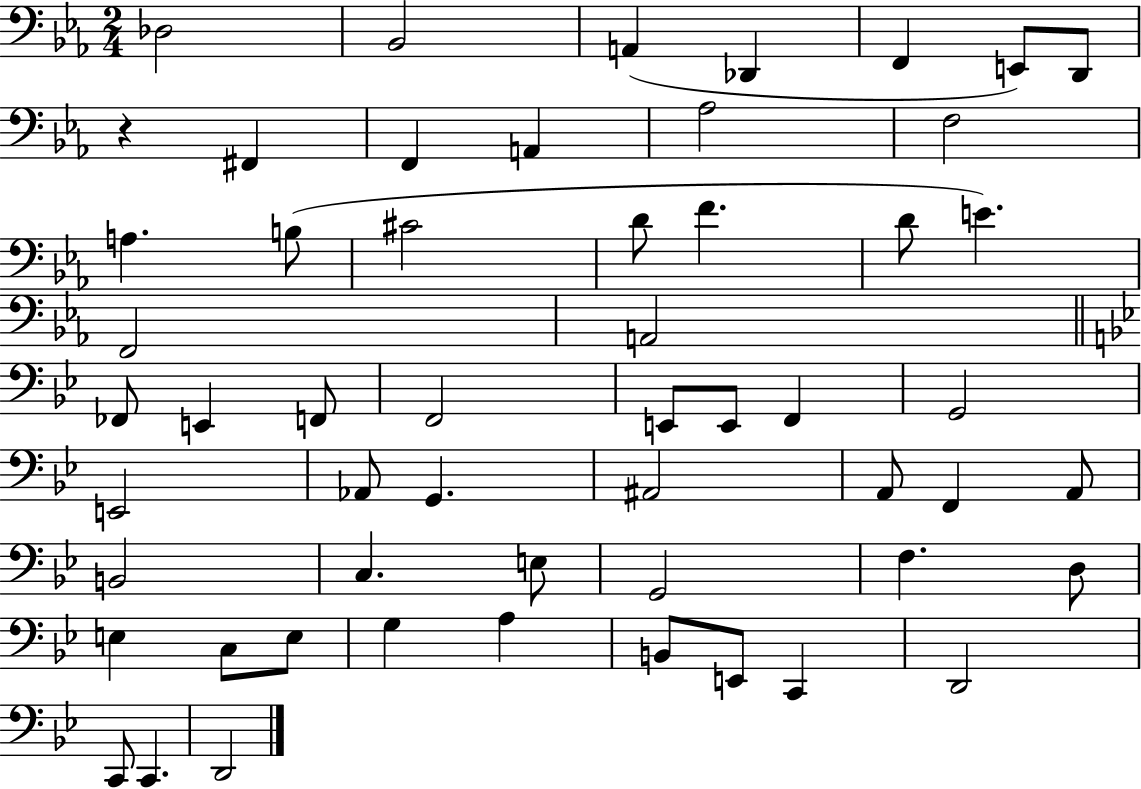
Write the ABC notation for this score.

X:1
T:
M:2/4
L:1/8
K:Eb clef=bass
_D,4 | B,,4 | (=A,,2 _D,,2 | F,,2 =E,,) D,, |
z2 ^F,,2 | F,,2 =A,,2 | A,4 | F,4 |
=A,3 (=B, | ^C4 | D F3 | D =E3) |
F,,4 | =A,,4 ||
K:Gm clef=bass
_F,, =E,,2 =F,, | F,,4 | =E,, =E,, F,,2 | G,,4 |
=E,,4 | _A,, G,,3 | ^A,,4 | A,, F,,2 A,, |
=B,,4 | C,3 =E, | G,,4 | F,3 D, |
=E,2 C, =E, | G,2 A,2 | =B,, =E,, C,,2 | D,,4 |
C,, C,,3 | D,,4 |]